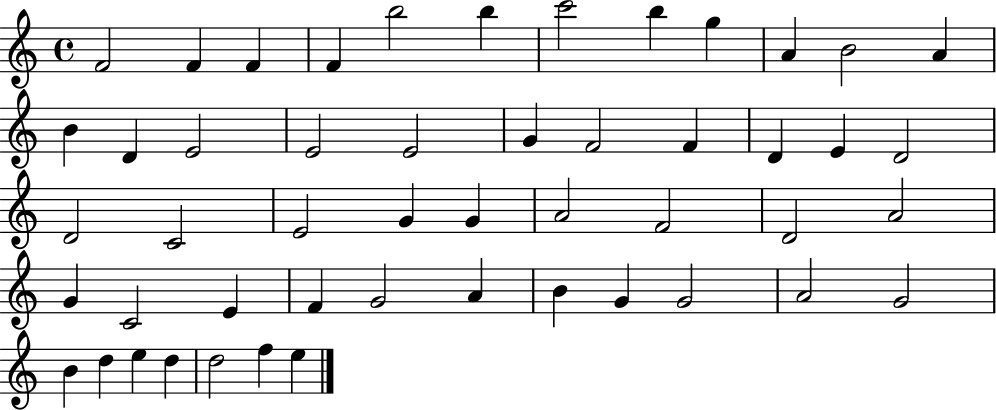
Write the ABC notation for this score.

X:1
T:
M:C
L:1/8
K:C
F4 F2 F2 | F2 b4 b2 | c'4 b2 g2 | A2 B4 A2 |
B2 D2 E4 | E4 E4 | G2 F4 F2 | D2 E2 D4 |
D4 C4 | E4 G2 G2 | A4 F4 | D4 A4 |
G2 C4 E2 | F2 G4 A2 | B2 G2 G4 | A4 G4 |
B2 d2 e2 d2 | d4 f2 e2 |]